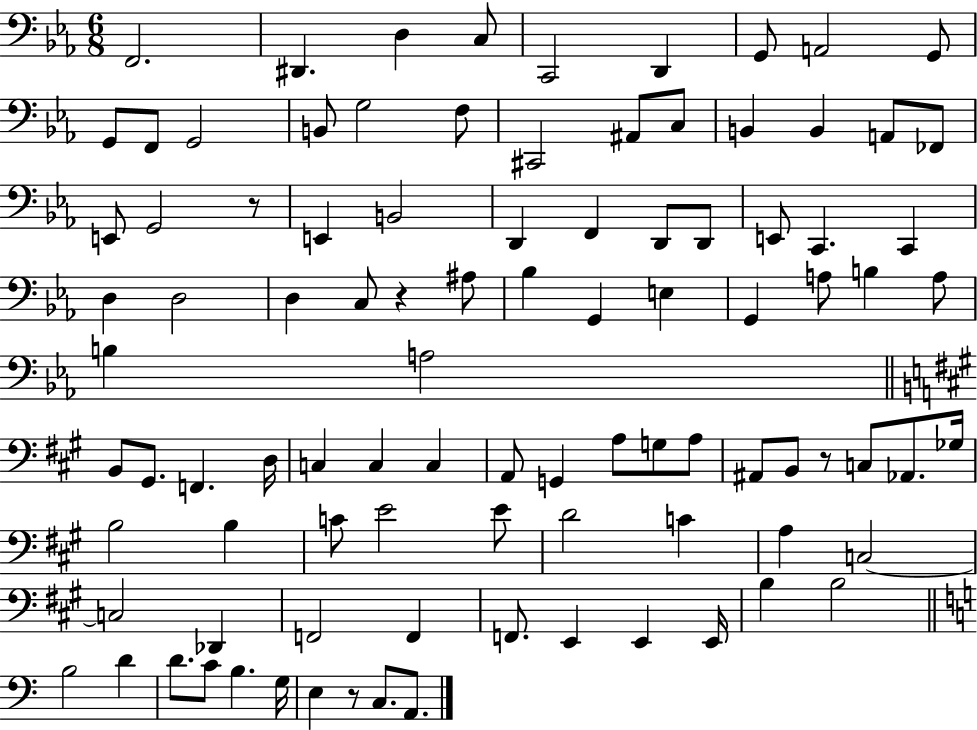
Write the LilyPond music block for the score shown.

{
  \clef bass
  \numericTimeSignature
  \time 6/8
  \key ees \major
  f,2. | dis,4. d4 c8 | c,2 d,4 | g,8 a,2 g,8 | \break g,8 f,8 g,2 | b,8 g2 f8 | cis,2 ais,8 c8 | b,4 b,4 a,8 fes,8 | \break e,8 g,2 r8 | e,4 b,2 | d,4 f,4 d,8 d,8 | e,8 c,4. c,4 | \break d4 d2 | d4 c8 r4 ais8 | bes4 g,4 e4 | g,4 a8 b4 a8 | \break b4 a2 | \bar "||" \break \key a \major b,8 gis,8. f,4. d16 | c4 c4 c4 | a,8 g,4 a8 g8 a8 | ais,8 b,8 r8 c8 aes,8. ges16 | \break b2 b4 | c'8 e'2 e'8 | d'2 c'4 | a4 c2~ | \break c2 des,4 | f,2 f,4 | f,8. e,4 e,4 e,16 | b4 b2 | \break \bar "||" \break \key a \minor b2 d'4 | d'8. c'8 b4. g16 | e4 r8 c8. a,8. | \bar "|."
}